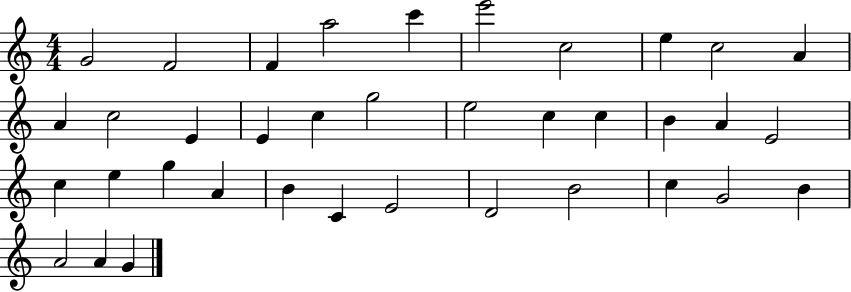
X:1
T:
M:4/4
L:1/8
K:C
G4 F4 | F2 a4 c'2 | e'4 c4 | e2 c4 A2 |
A2 c4 E2 | E2 c2 g4 | e4 c2 c2 | B2 A2 E4 |
c2 e2 g2 A2 | B2 C2 E4 | D4 B4 | c2 G4 B2 |
A4 A2 G2 |]